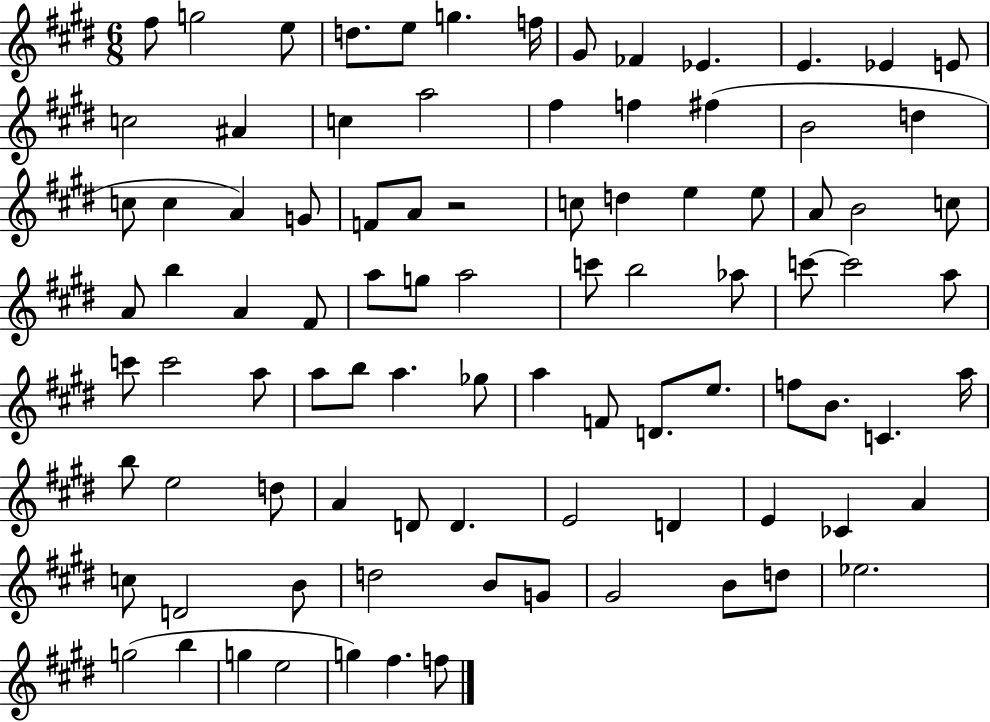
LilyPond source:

{
  \clef treble
  \numericTimeSignature
  \time 6/8
  \key e \major
  fis''8 g''2 e''8 | d''8. e''8 g''4. f''16 | gis'8 fes'4 ees'4. | e'4. ees'4 e'8 | \break c''2 ais'4 | c''4 a''2 | fis''4 f''4 fis''4( | b'2 d''4 | \break c''8 c''4 a'4) g'8 | f'8 a'8 r2 | c''8 d''4 e''4 e''8 | a'8 b'2 c''8 | \break a'8 b''4 a'4 fis'8 | a''8 g''8 a''2 | c'''8 b''2 aes''8 | c'''8~ c'''2 a''8 | \break c'''8 c'''2 a''8 | a''8 b''8 a''4. ges''8 | a''4 f'8 d'8. e''8. | f''8 b'8. c'4. a''16 | \break b''8 e''2 d''8 | a'4 d'8 d'4. | e'2 d'4 | e'4 ces'4 a'4 | \break c''8 d'2 b'8 | d''2 b'8 g'8 | gis'2 b'8 d''8 | ees''2. | \break g''2( b''4 | g''4 e''2 | g''4) fis''4. f''8 | \bar "|."
}